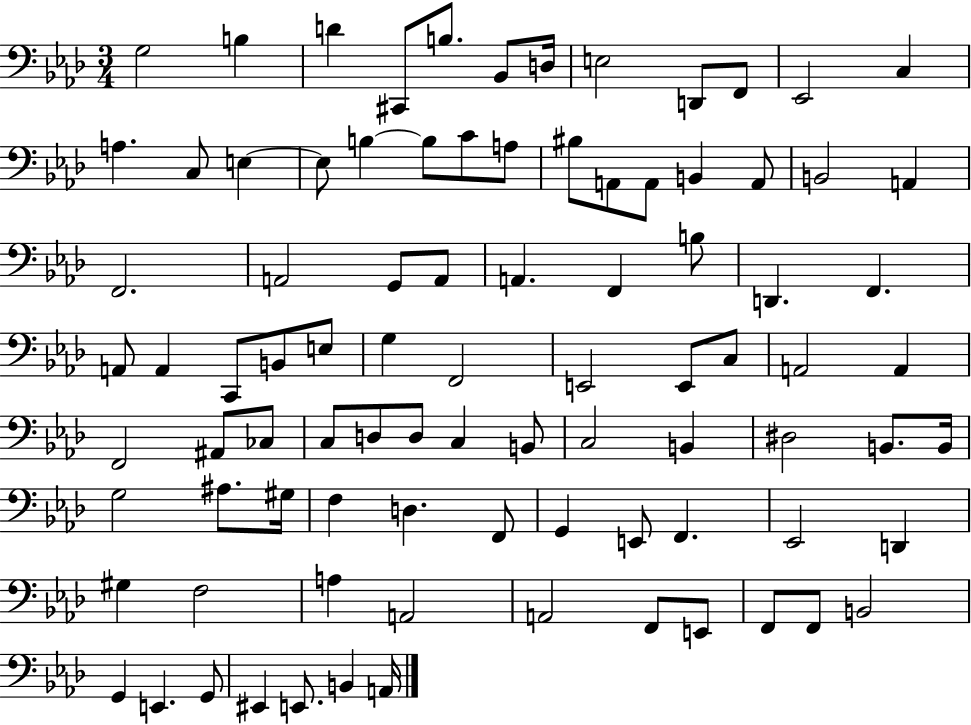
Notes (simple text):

G3/h B3/q D4/q C#2/e B3/e. Bb2/e D3/s E3/h D2/e F2/e Eb2/h C3/q A3/q. C3/e E3/q E3/e B3/q B3/e C4/e A3/e B#3/e A2/e A2/e B2/q A2/e B2/h A2/q F2/h. A2/h G2/e A2/e A2/q. F2/q B3/e D2/q. F2/q. A2/e A2/q C2/e B2/e E3/e G3/q F2/h E2/h E2/e C3/e A2/h A2/q F2/h A#2/e Cb3/e C3/e D3/e D3/e C3/q B2/e C3/h B2/q D#3/h B2/e. B2/s G3/h A#3/e. G#3/s F3/q D3/q. F2/e G2/q E2/e F2/q. Eb2/h D2/q G#3/q F3/h A3/q A2/h A2/h F2/e E2/e F2/e F2/e B2/h G2/q E2/q. G2/e E#2/q E2/e. B2/q A2/s